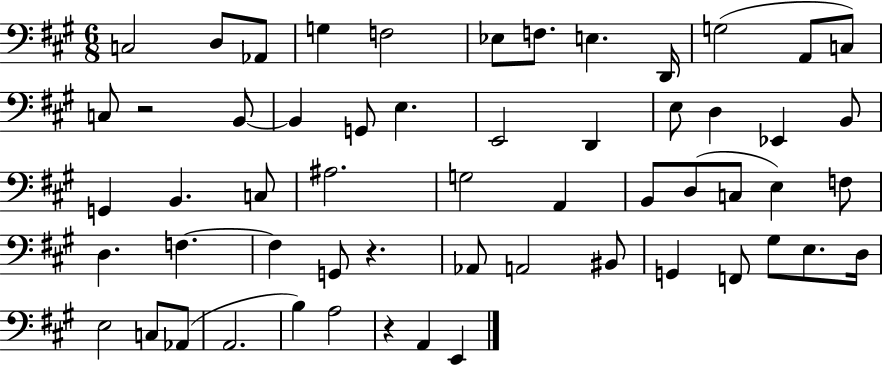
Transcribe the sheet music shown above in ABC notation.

X:1
T:
M:6/8
L:1/8
K:A clef=bass
=C,4 D, _A,, | =G,2 =F,4 | _E, =F,3/2 =E,3 D,,/2 | (=G,4 A,, =C,) |
=C, z4 B,,- | B,,2 =G,, E,3 | E,,4 D,,2 | E, D,2 _E,,2 B,, |
=G,,2 B,,3 =C, | ^A,6 | =G,4 A,,2 | B,, (D, =C, E,2) =F, |
D,3 =F,3- | =F,2 =G,, z3 | _A,, =A,,4 ^B,, | =G,,2 =F,, ^G, E,3/2 D,/2 |
E,4 =C, (_A,, | A,,6 | B,2) A,4 | z2 A,,2 E,,2 |]